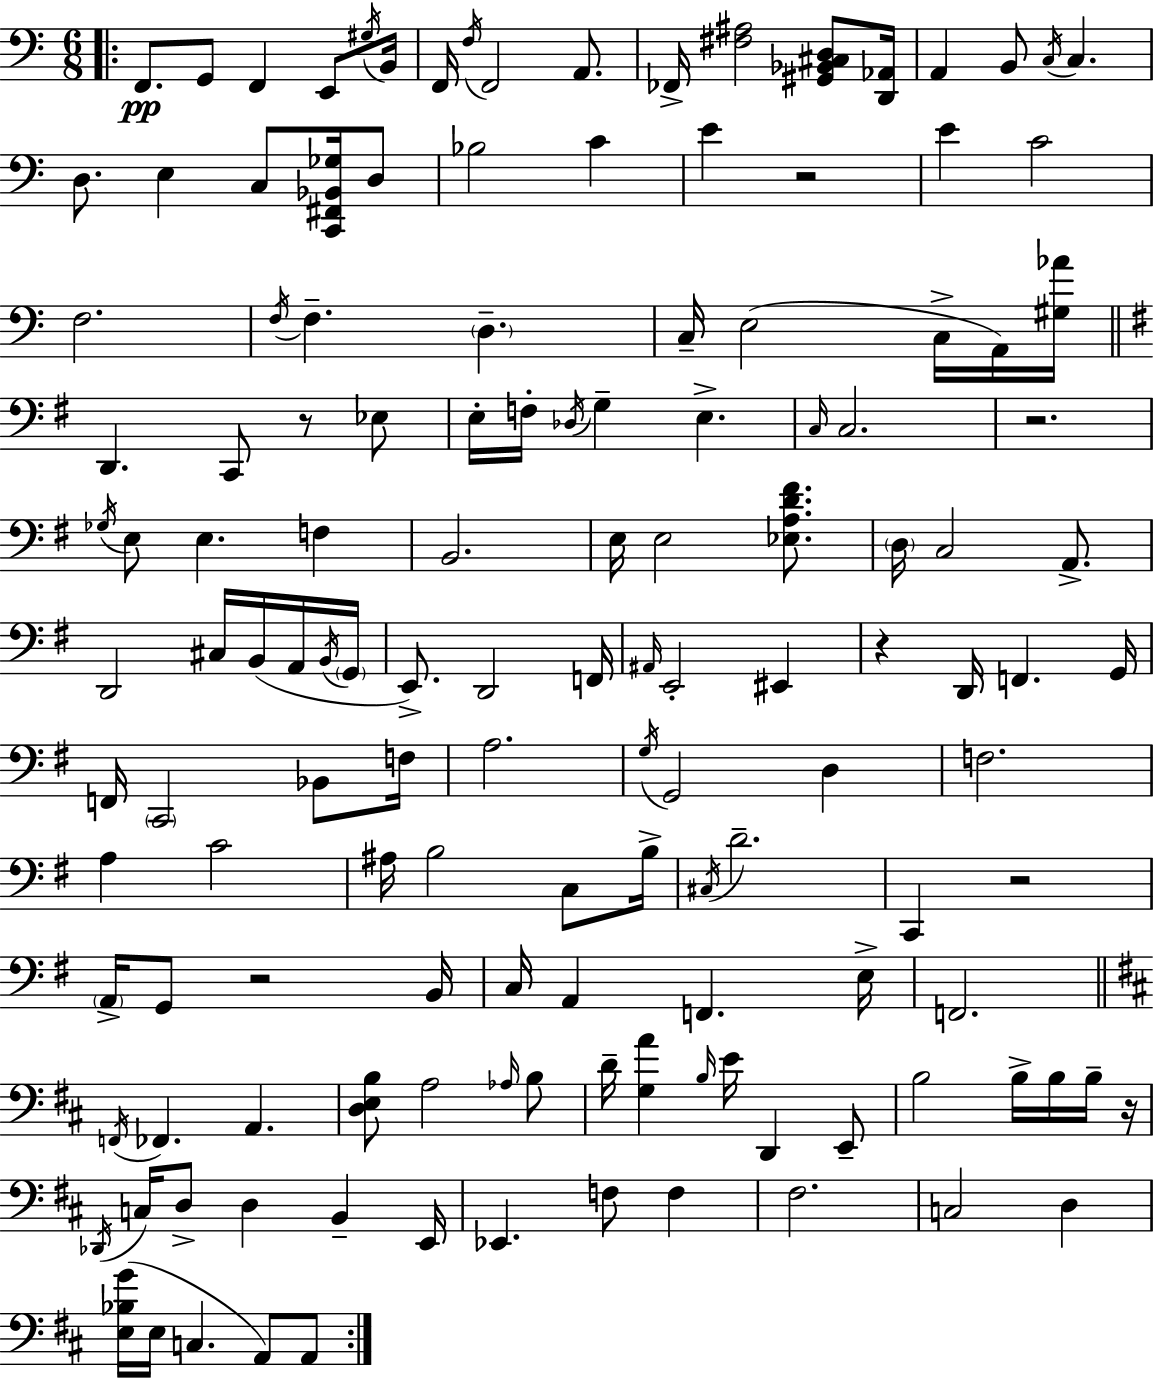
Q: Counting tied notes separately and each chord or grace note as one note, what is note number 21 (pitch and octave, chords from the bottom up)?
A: C3